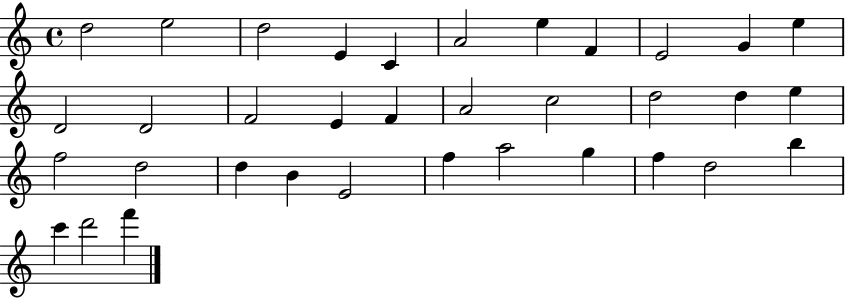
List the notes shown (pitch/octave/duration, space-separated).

D5/h E5/h D5/h E4/q C4/q A4/h E5/q F4/q E4/h G4/q E5/q D4/h D4/h F4/h E4/q F4/q A4/h C5/h D5/h D5/q E5/q F5/h D5/h D5/q B4/q E4/h F5/q A5/h G5/q F5/q D5/h B5/q C6/q D6/h F6/q